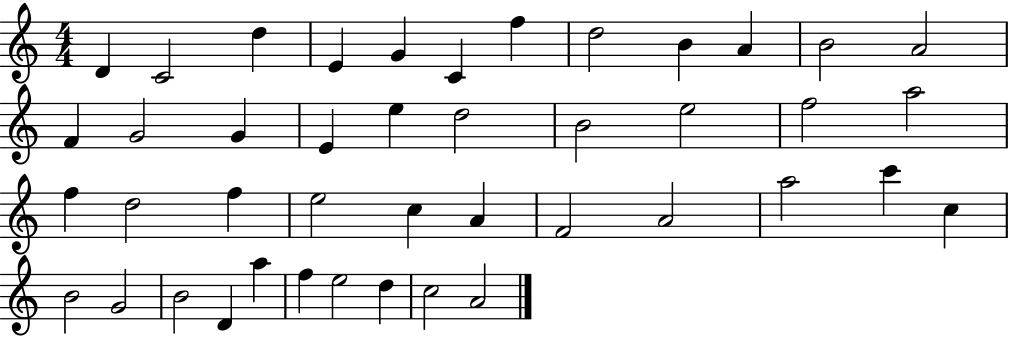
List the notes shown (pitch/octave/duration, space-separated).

D4/q C4/h D5/q E4/q G4/q C4/q F5/q D5/h B4/q A4/q B4/h A4/h F4/q G4/h G4/q E4/q E5/q D5/h B4/h E5/h F5/h A5/h F5/q D5/h F5/q E5/h C5/q A4/q F4/h A4/h A5/h C6/q C5/q B4/h G4/h B4/h D4/q A5/q F5/q E5/h D5/q C5/h A4/h